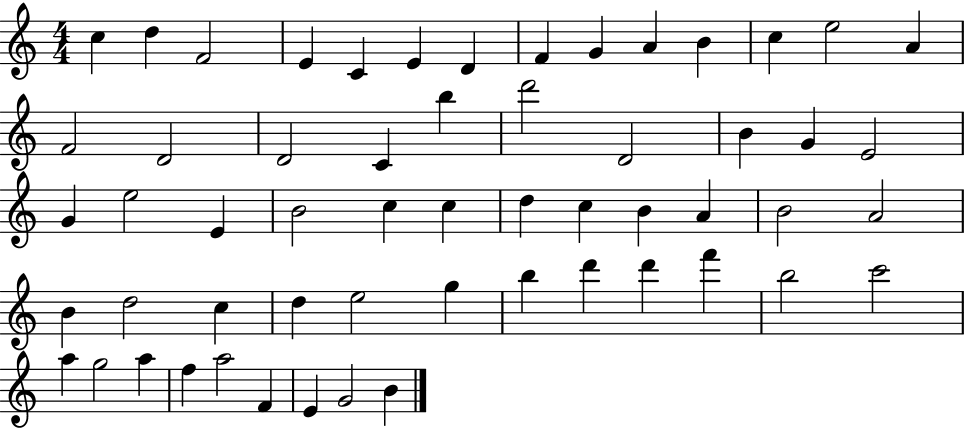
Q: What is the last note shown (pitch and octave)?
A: B4